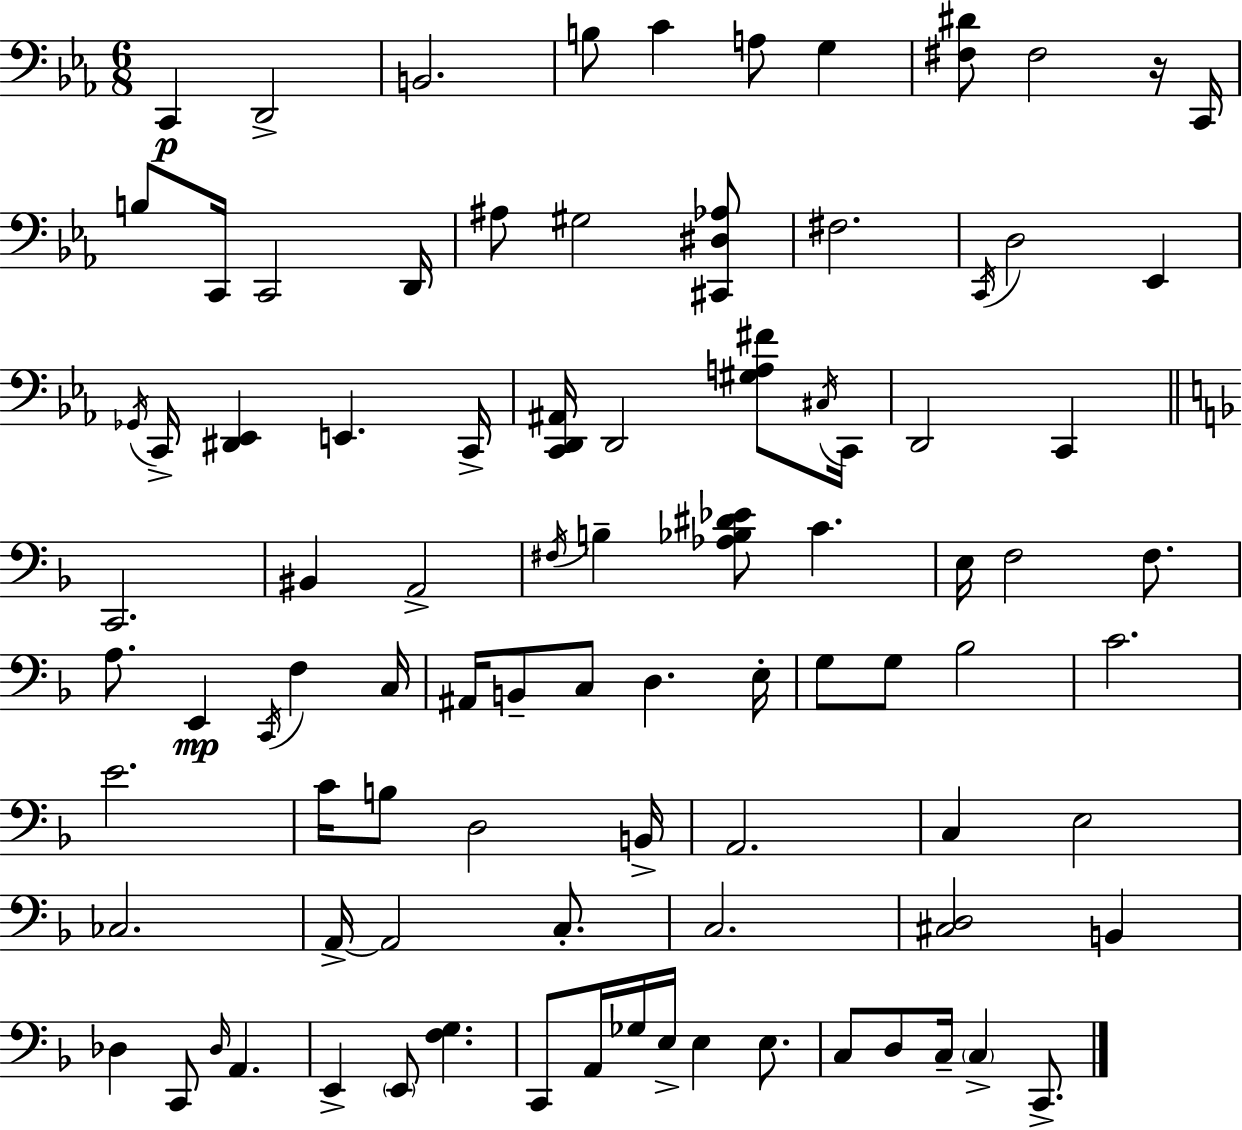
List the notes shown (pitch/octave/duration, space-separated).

C2/q D2/h B2/h. B3/e C4/q A3/e G3/q [F#3,D#4]/e F#3/h R/s C2/s B3/e C2/s C2/h D2/s A#3/e G#3/h [C#2,D#3,Ab3]/e F#3/h. {C2/s} D3/h Eb2/q {Gb2/s} C2/s [D#2,Eb2]/q E2/q. C2/s [C2,D2,A#2]/s D2/h [G#3,A3,F#4]/e {C#3/s} C2/s D2/h C2/q C2/h. B#2/q A2/h {F#3/s} B3/q [Ab3,Bb3,D#4,Eb4]/e C4/q. E3/s F3/h F3/e. A3/e. E2/q {C2/s} F3/q C3/s A#2/s B2/e C3/e D3/q. E3/s G3/e G3/e Bb3/h C4/h. E4/h. C4/s B3/e D3/h B2/s A2/h. C3/q E3/h Cb3/h. A2/s A2/h C3/e. C3/h. [C#3,D3]/h B2/q Db3/q C2/e {Db3/s} A2/q. E2/q E2/e [F3,G3]/q. C2/e A2/s Gb3/s E3/s E3/q E3/e. C3/e D3/e C3/s C3/q C2/e.